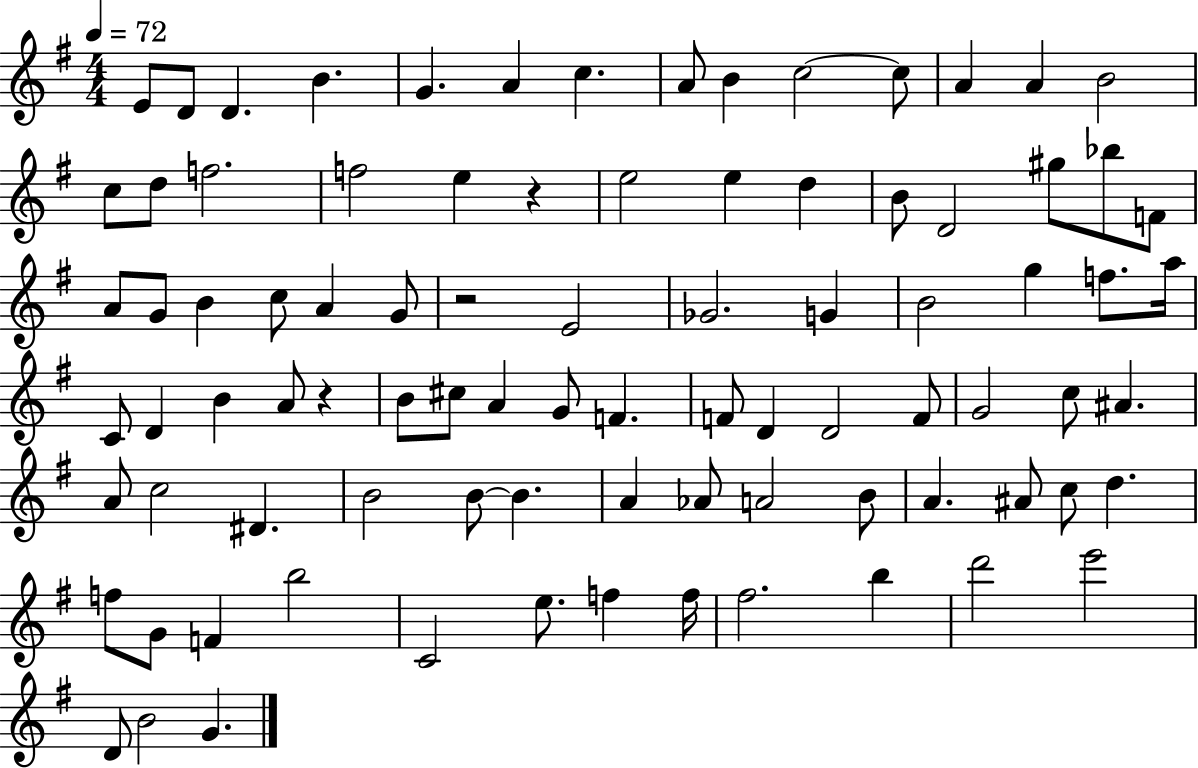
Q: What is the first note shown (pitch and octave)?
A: E4